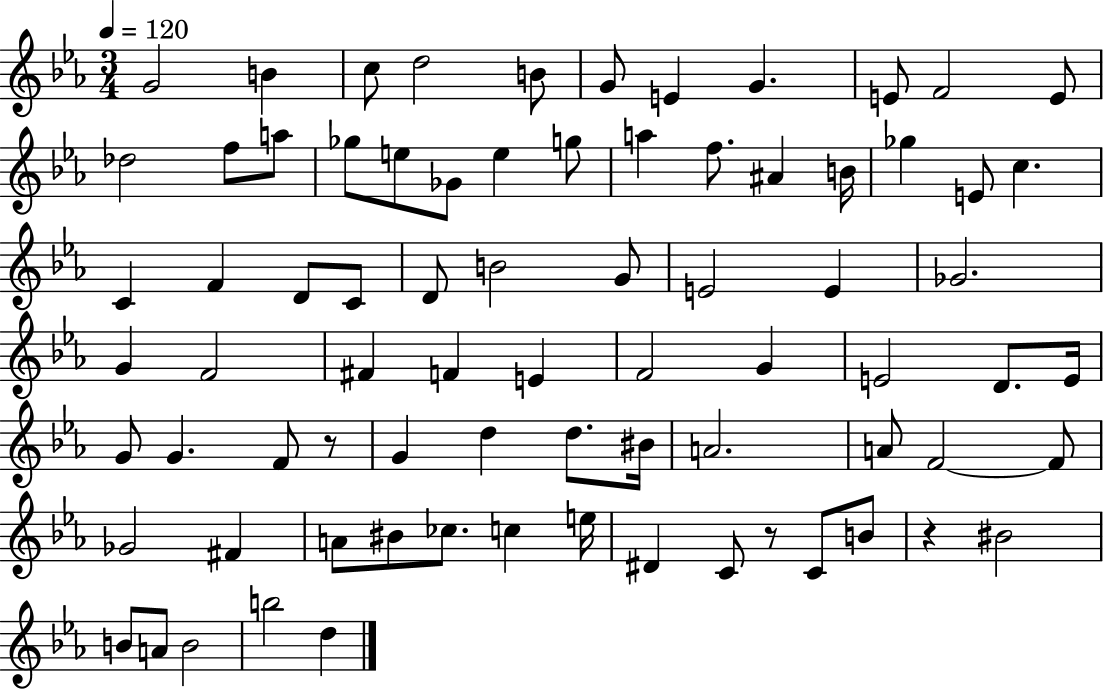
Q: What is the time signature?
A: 3/4